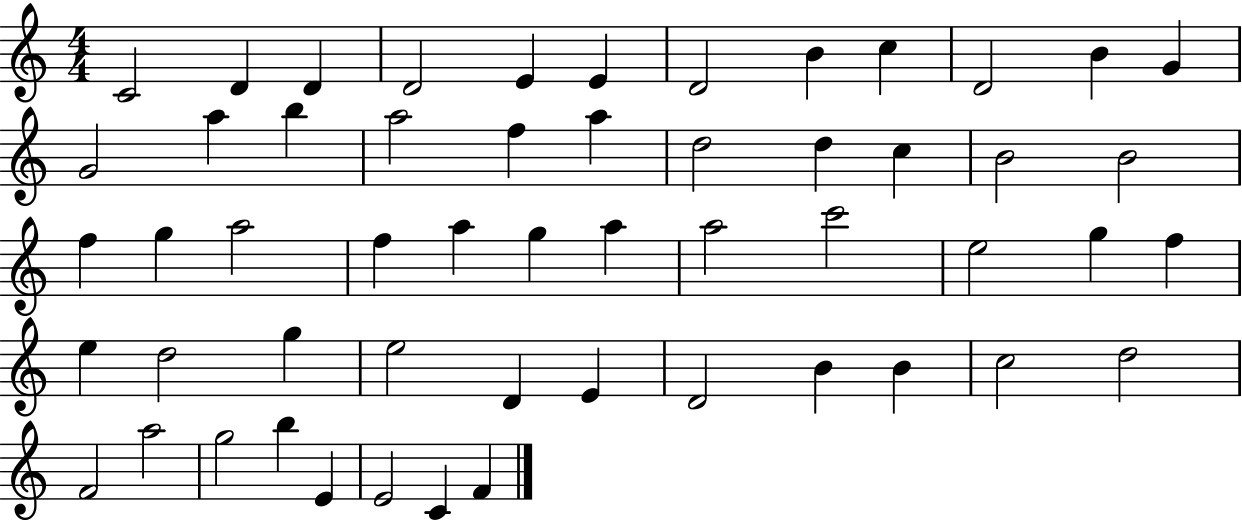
X:1
T:
M:4/4
L:1/8
K:C
C4 D2 D2 | D4 E2 E2 | D4 B2 c2 | D4 B2 G2 |
G4 a2 b2 | a4 f2 a2 | d4 d2 c2 | B4 B4 |
f2 g2 a4 | f2 a2 g2 a2 | a4 c'4 | e4 g2 f2 |
e2 d4 g2 | e4 D2 E2 | D4 B2 B2 | c4 d4 |
F4 a4 | g4 b2 E2 | E4 C2 F2 |]